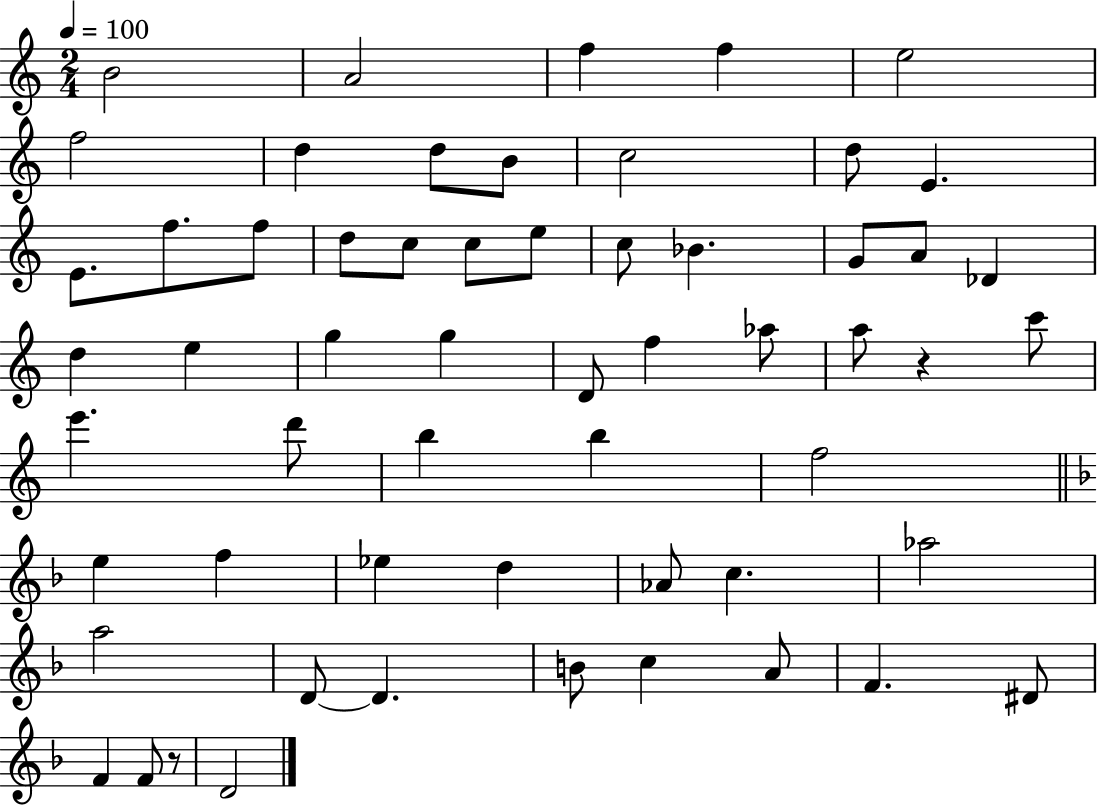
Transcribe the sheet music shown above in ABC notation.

X:1
T:
M:2/4
L:1/8
Q:1/4=100
K:C
B4 | A4 | f2 f2 | e4 |
f4 | d2 d B | c4 | d E3 |
E3/2 f3/2 f | d c c e | c _B3 | G A _D2 |
d2 e2 | g2 g2 | D f2 _a | a z2 c' |
e'3 d' | b2 b2 | f4 ||
K:F
e2 f2 | _e2 d2 | _A c3 | _a4 |
a4 | D- D3 | =B c2 A | F3 ^D |
F2 F z | D4 |]